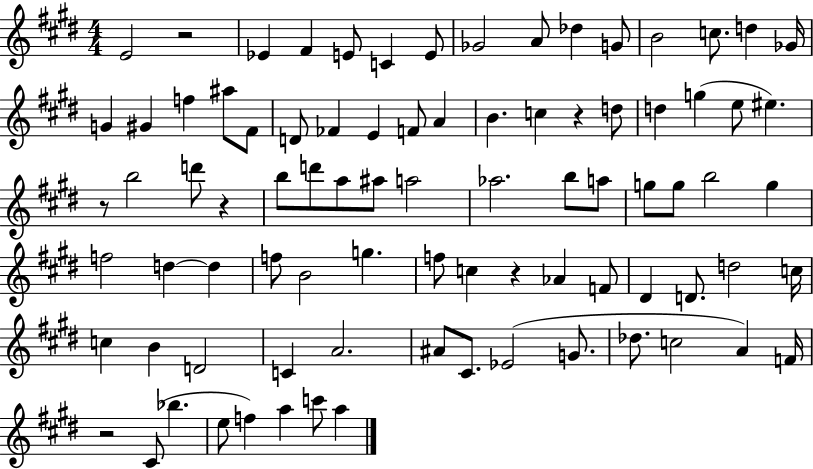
{
  \clef treble
  \numericTimeSignature
  \time 4/4
  \key e \major
  e'2 r2 | ees'4 fis'4 e'8 c'4 e'8 | ges'2 a'8 des''4 g'8 | b'2 c''8. d''4 ges'16 | \break g'4 gis'4 f''4 ais''8 fis'8 | d'8 fes'4 e'4 f'8 a'4 | b'4. c''4 r4 d''8 | d''4 g''4( e''8 eis''4.) | \break r8 b''2 d'''8 r4 | b''8 d'''8 a''8 ais''8 a''2 | aes''2. b''8 a''8 | g''8 g''8 b''2 g''4 | \break f''2 d''4~ d''4 | f''8 b'2 g''4. | f''8 c''4 r4 aes'4 f'8 | dis'4 d'8. d''2 c''16 | \break c''4 b'4 d'2 | c'4 a'2. | ais'8 cis'8. ees'2( g'8. | des''8. c''2 a'4) f'16 | \break r2 cis'8( bes''4. | e''8 f''4) a''4 c'''8 a''4 | \bar "|."
}